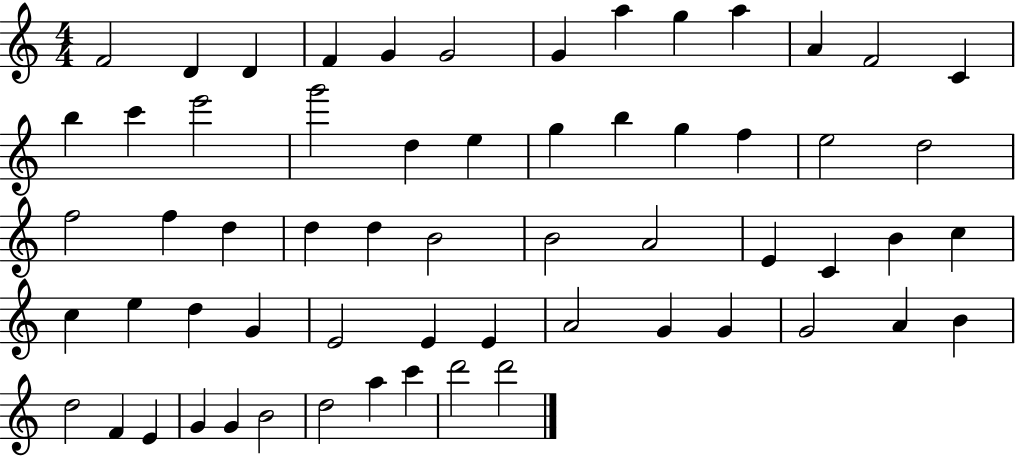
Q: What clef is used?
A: treble